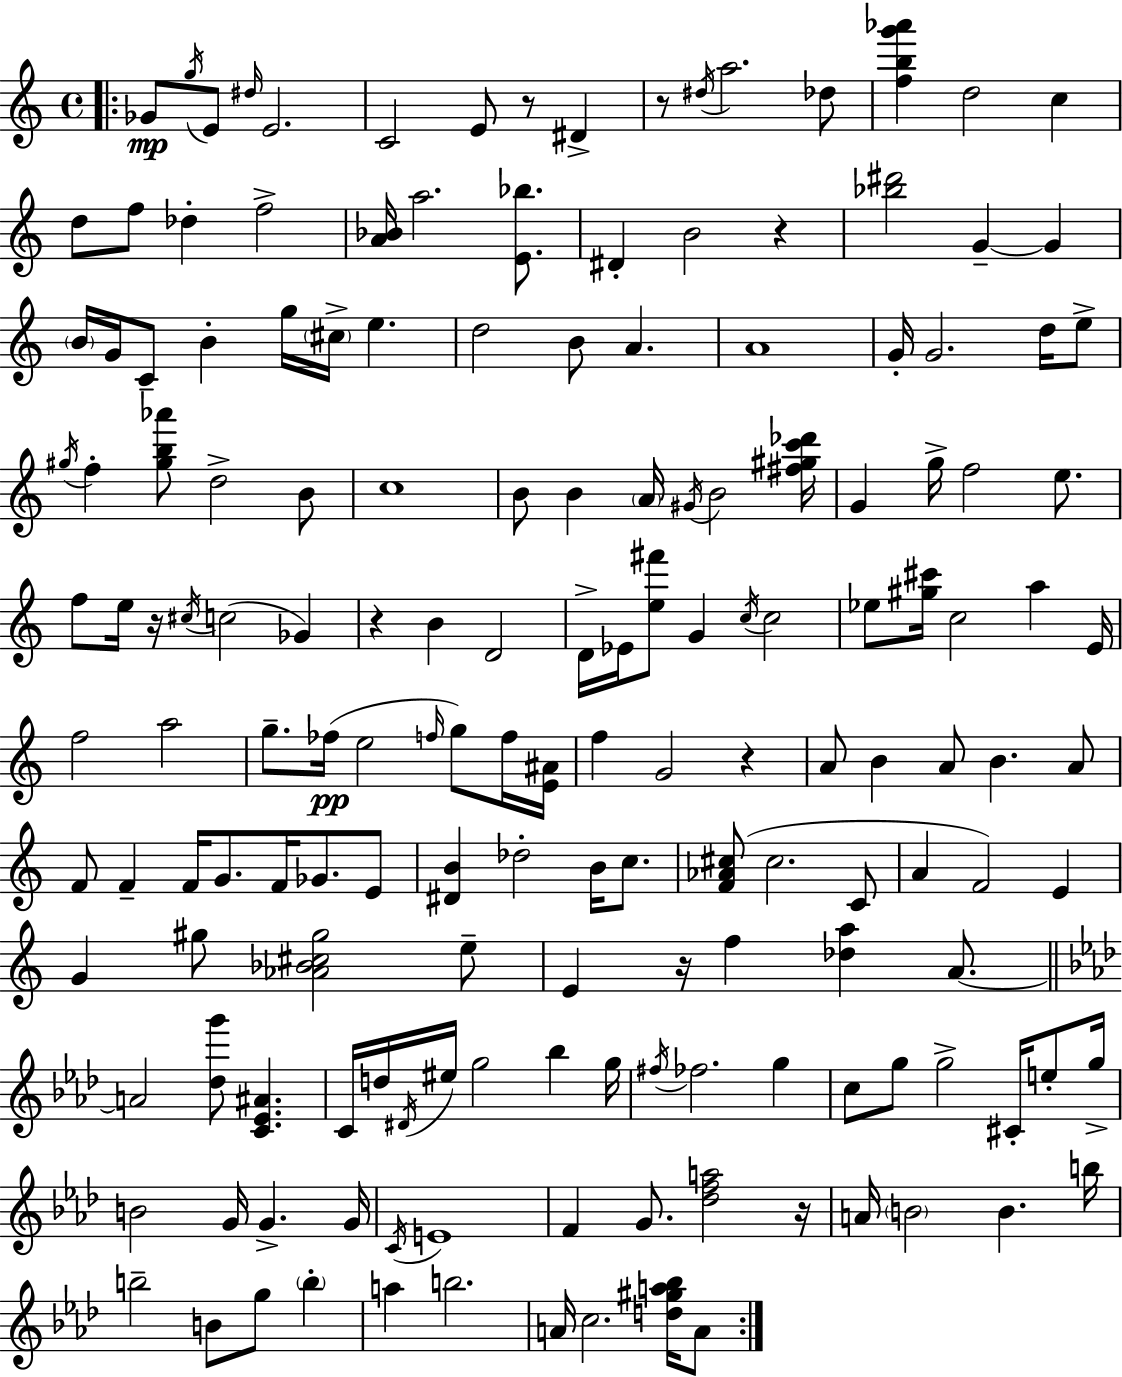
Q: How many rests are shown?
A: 8